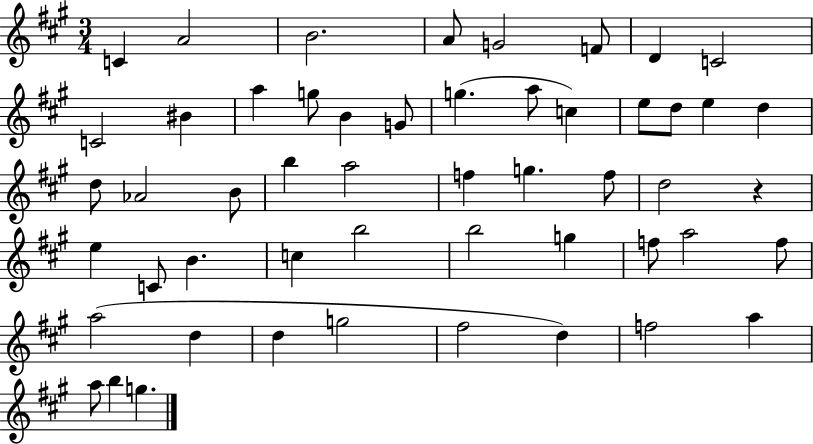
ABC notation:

X:1
T:
M:3/4
L:1/8
K:A
=C2 A4 | B6 | A =G4 =F | D2 =C4 |
=C4 ^B2 | a2 =g B2 =G | (=g3 a =c2) | e d e2 d2 |
d _A4 B | b2 a4 | =f2 =g3 =f | d4 z2 |
e2 =C B3 | =c2 b4 | b4 =g2 | =f a4 =f |
(a4 d2 | d2 =g4 | f4 d2) | =f4 a2 |
a b2 =g3 |]